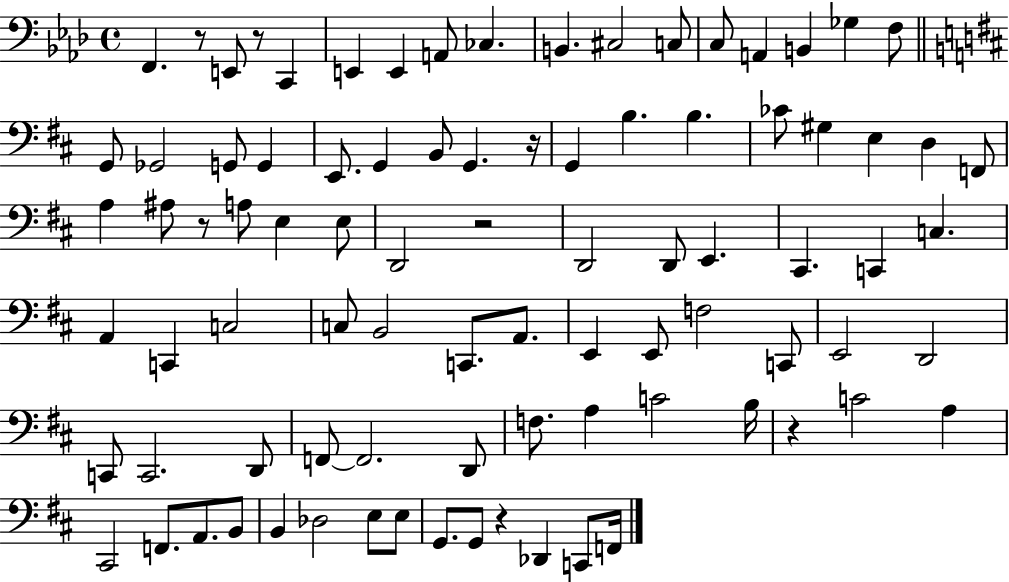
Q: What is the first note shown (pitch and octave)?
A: F2